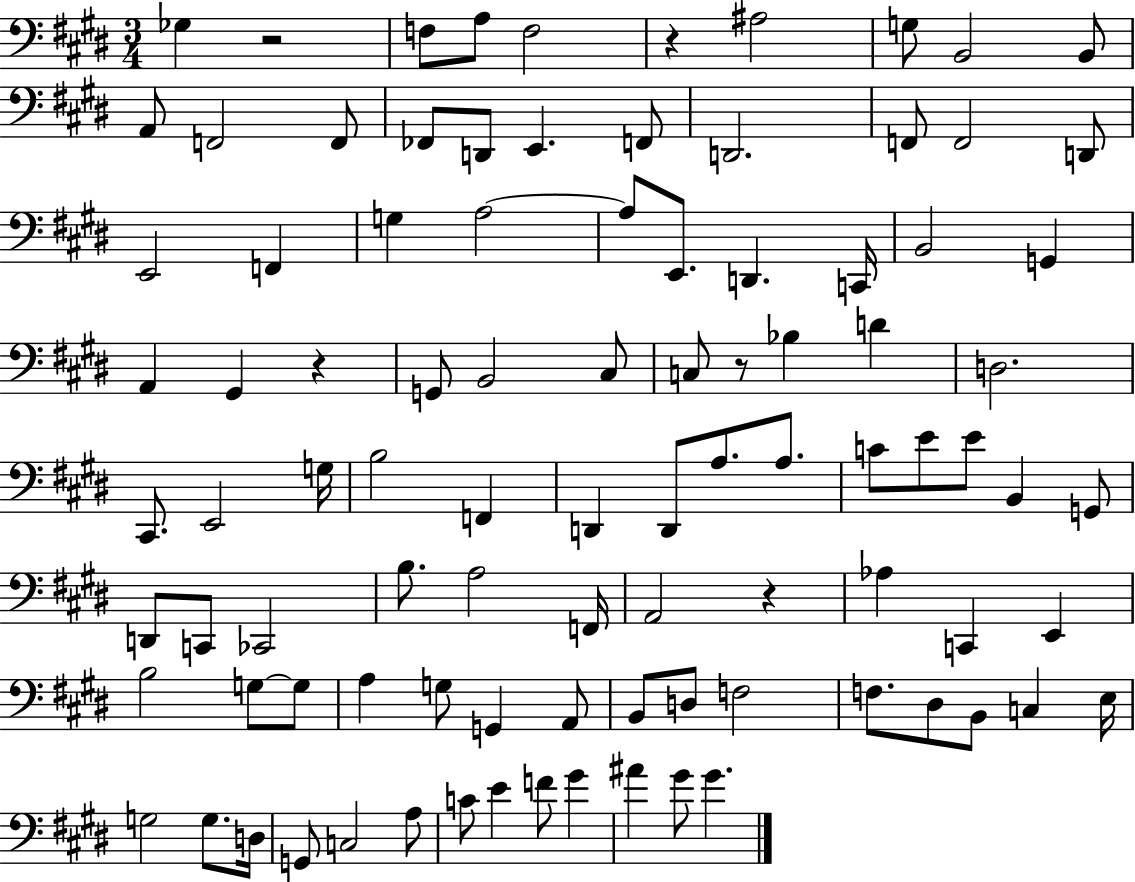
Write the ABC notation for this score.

X:1
T:
M:3/4
L:1/8
K:E clef=bass
_G,2 z4 | =F, A, =F,4 | z2 ^A,4 | =G, B,,4 B,, |
A,, =F,,4 =F,, | _F,, =D,, E,,3 =F,, | =D,,6 | =F,, =F,,4 =D,, |
E,,4 =F,,2 | =G,2 A,4- | A, E,,3/2 =D,,3 =C,,/2 | B,,4 =G,,2 |
A,,2 G,,2 z2 | =G,, B,,4 C, | =C, z _B,2 =D2 | =D,6 |
C,,3/2 E,,4 =G,/2 | B,4 =F,,2 | =D,,2 =D,, A,3/2 A,3/2 | =C E E B,,2 =G,, |
=D,, =C,, _C,,4 | B,3/2 A,4 =F,,/2 | A,,4 z2 | _A,2 =C,,2 E,,2 |
B,4 =G,- =G, | A,2 =G, =G,,2 A,, | B,, =D, =F,4 | =F,3/2 D, B,, =C,2 E,/2 |
=G,4 =G,3/2 =D,/2 | =G,, =C,4 A, | =C E2 =F G2 | ^A2 G G3 |]